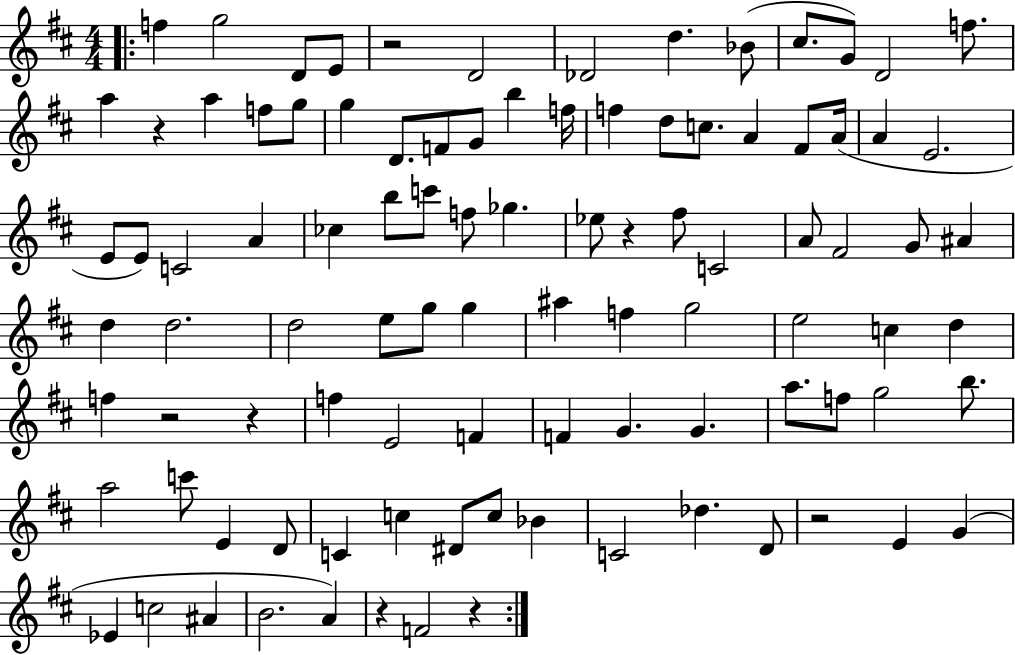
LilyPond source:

{
  \clef treble
  \numericTimeSignature
  \time 4/4
  \key d \major
  \repeat volta 2 { \bar ".|:" f''4 g''2 d'8 e'8 | r2 d'2 | des'2 d''4. bes'8( | cis''8. g'8) d'2 f''8. | \break a''4 r4 a''4 f''8 g''8 | g''4 d'8. f'8 g'8 b''4 f''16 | f''4 d''8 c''8. a'4 fis'8 a'16( | a'4 e'2. | \break e'8 e'8) c'2 a'4 | ces''4 b''8 c'''8 f''8 ges''4. | ees''8 r4 fis''8 c'2 | a'8 fis'2 g'8 ais'4 | \break d''4 d''2. | d''2 e''8 g''8 g''4 | ais''4 f''4 g''2 | e''2 c''4 d''4 | \break f''4 r2 r4 | f''4 e'2 f'4 | f'4 g'4. g'4. | a''8. f''8 g''2 b''8. | \break a''2 c'''8 e'4 d'8 | c'4 c''4 dis'8 c''8 bes'4 | c'2 des''4. d'8 | r2 e'4 g'4( | \break ees'4 c''2 ais'4 | b'2. a'4) | r4 f'2 r4 | }
}